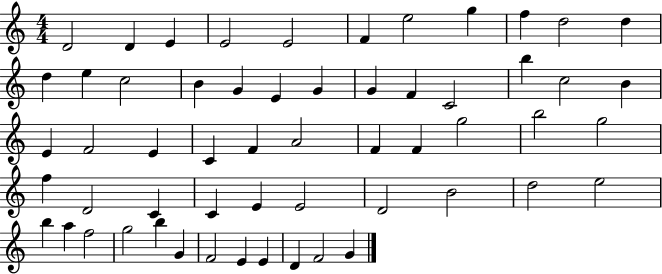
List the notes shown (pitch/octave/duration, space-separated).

D4/h D4/q E4/q E4/h E4/h F4/q E5/h G5/q F5/q D5/h D5/q D5/q E5/q C5/h B4/q G4/q E4/q G4/q G4/q F4/q C4/h B5/q C5/h B4/q E4/q F4/h E4/q C4/q F4/q A4/h F4/q F4/q G5/h B5/h G5/h F5/q D4/h C4/q C4/q E4/q E4/h D4/h B4/h D5/h E5/h B5/q A5/q F5/h G5/h B5/q G4/q F4/h E4/q E4/q D4/q F4/h G4/q